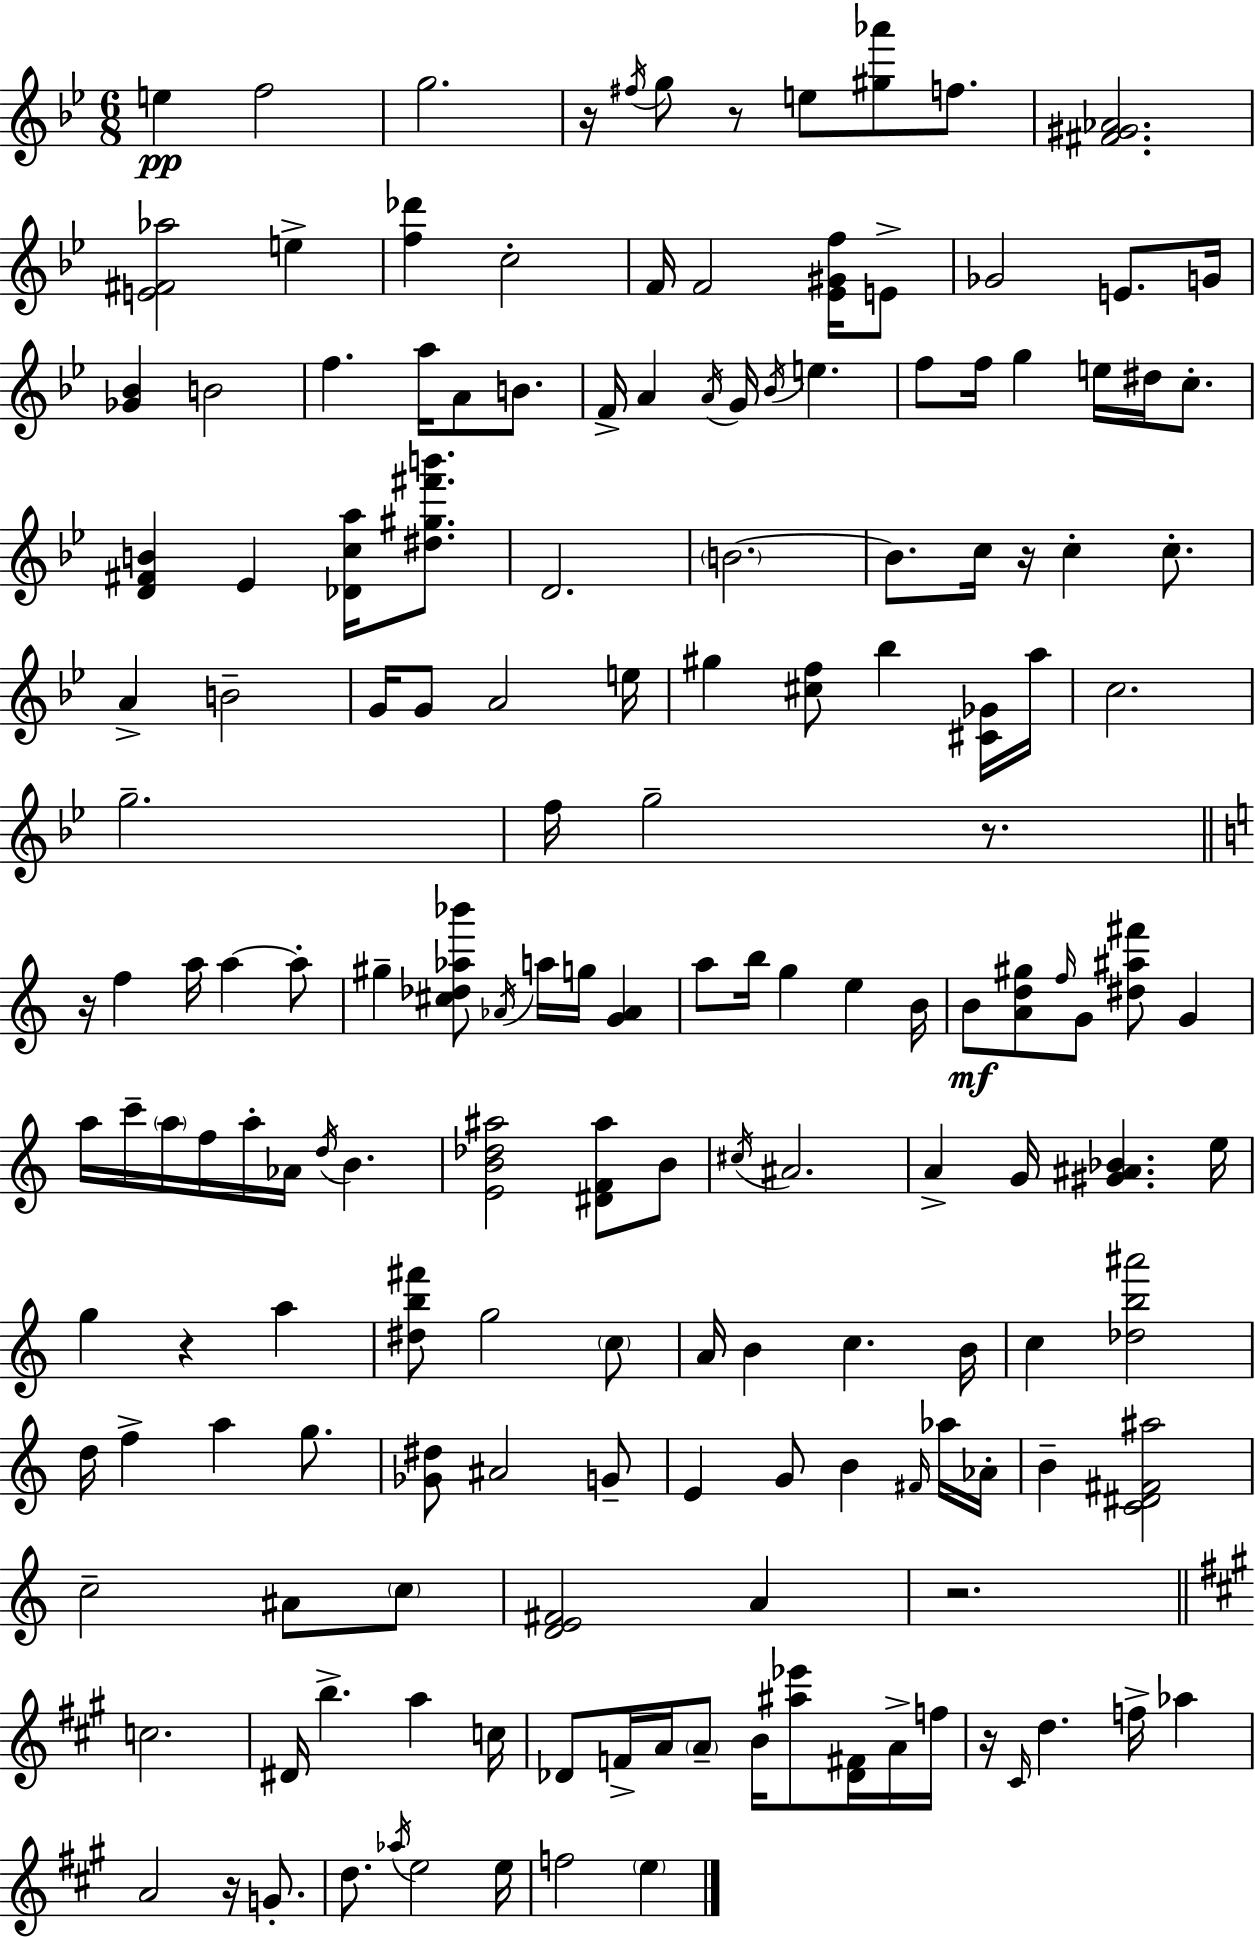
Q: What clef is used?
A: treble